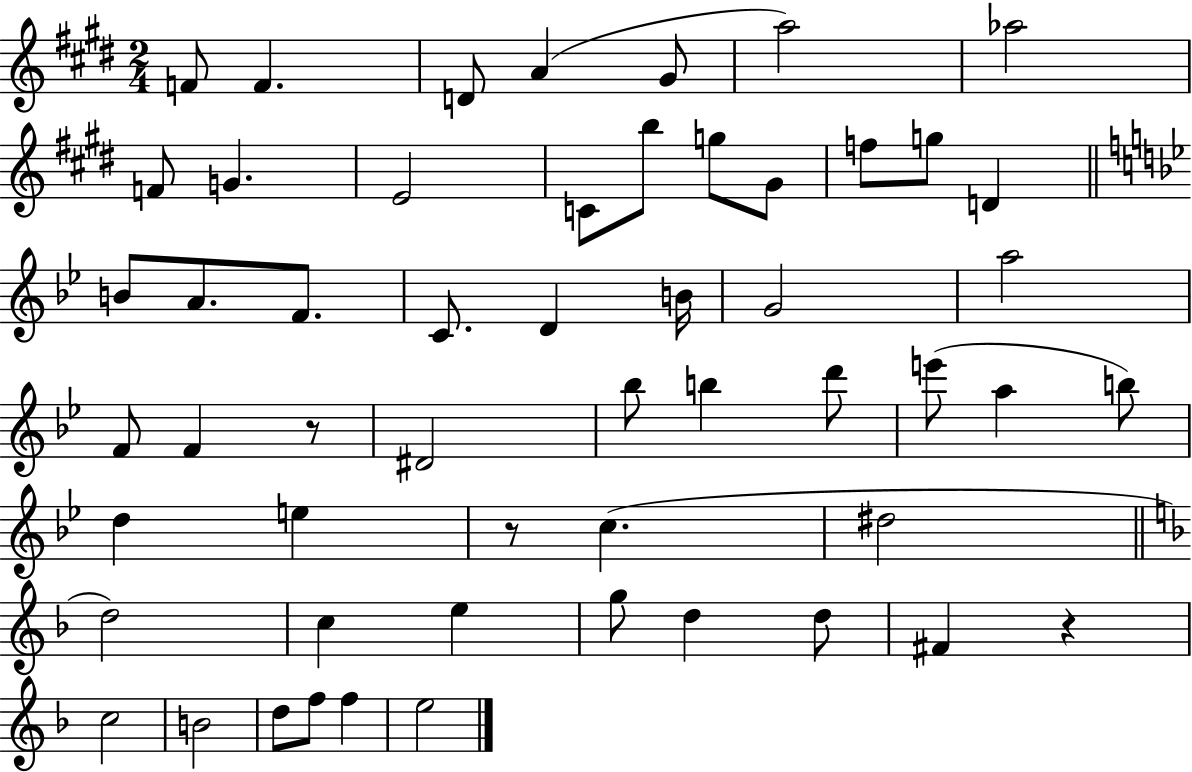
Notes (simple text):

F4/e F4/q. D4/e A4/q G#4/e A5/h Ab5/h F4/e G4/q. E4/h C4/e B5/e G5/e G#4/e F5/e G5/e D4/q B4/e A4/e. F4/e. C4/e. D4/q B4/s G4/h A5/h F4/e F4/q R/e D#4/h Bb5/e B5/q D6/e E6/e A5/q B5/e D5/q E5/q R/e C5/q. D#5/h D5/h C5/q E5/q G5/e D5/q D5/e F#4/q R/q C5/h B4/h D5/e F5/e F5/q E5/h